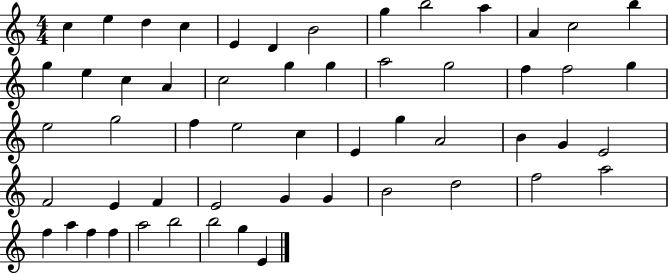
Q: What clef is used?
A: treble